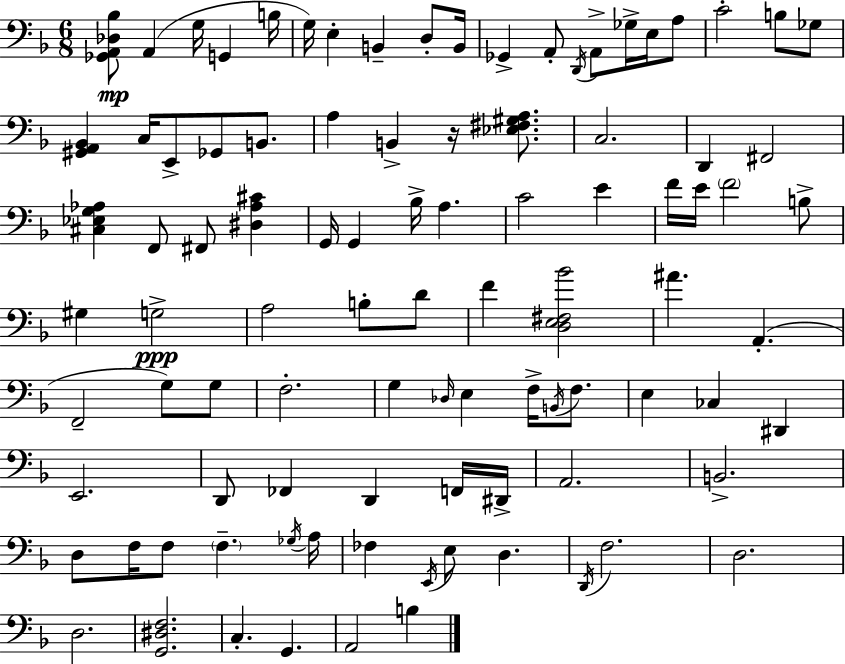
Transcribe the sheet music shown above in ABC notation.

X:1
T:
M:6/8
L:1/8
K:F clef=bass
!mp![_G,,A,,_D,B,] (A,,2 =G,/2 =G,,2 =B,/2 | G,/2) .E,2 !tenuto!=B,,2 .D, =B,,/2 | !accent!_G,,2 .A,, {/D,,/2} !accent!A,, !accent!_G,/2 E,/2 A, | .C4 =B, _G, |
[^G,,A,,B,,]2 C,/2 !accent!E,, _G,, =B,,3/2 | A,2 !accent!=B,,2 z/2 [_E,^F,^G,A,]3/2 | C,6 | D,,2 ^F,,4 |
[^C,_E,G,_A,]2 F,, ^F,, [^D,_A,^C]2 | G,,/2 G,,2 !accent!B,/2 A,3 | C4 E2 | F/2 E/2 F4 !accent!=B, |
^G,2 !ppp!!accent!=G,4 | A,4 .=B, D | F2 [D,E,^F,B]4 | ^A3 (.=A,,3 |
!tenuto!F,,4 G,) G, | .F,6 | G,2 {_D,/2} E,2 !accent!F,/2 {/=B,,/2} F,3/2 | E,2 _C,2 ^D,,2 |
E,,6 | D,, _F,,2 D,,2 =F,,/2 !accent!^D,,/2 | A,,6 | !accent!=B,,6 |
D, F,/2 F, !tenuto!F,3 {/_G,/2} A,/2 | _F,2 {/E,,/2} E, D,3 | {/D,,/2} F,6 | D,6 |
D,6 | [G,,^D,F,]6 | .C,3 G,,3 | A,,4 =B,2 |]